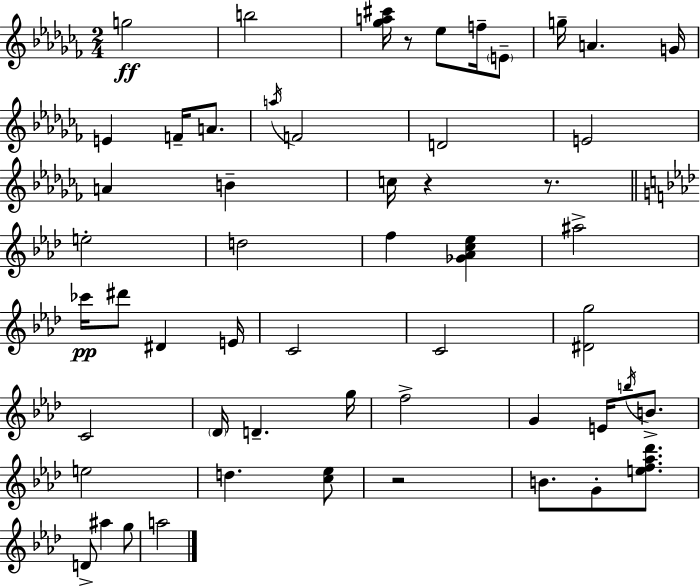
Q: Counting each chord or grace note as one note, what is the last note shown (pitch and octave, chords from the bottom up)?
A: A5